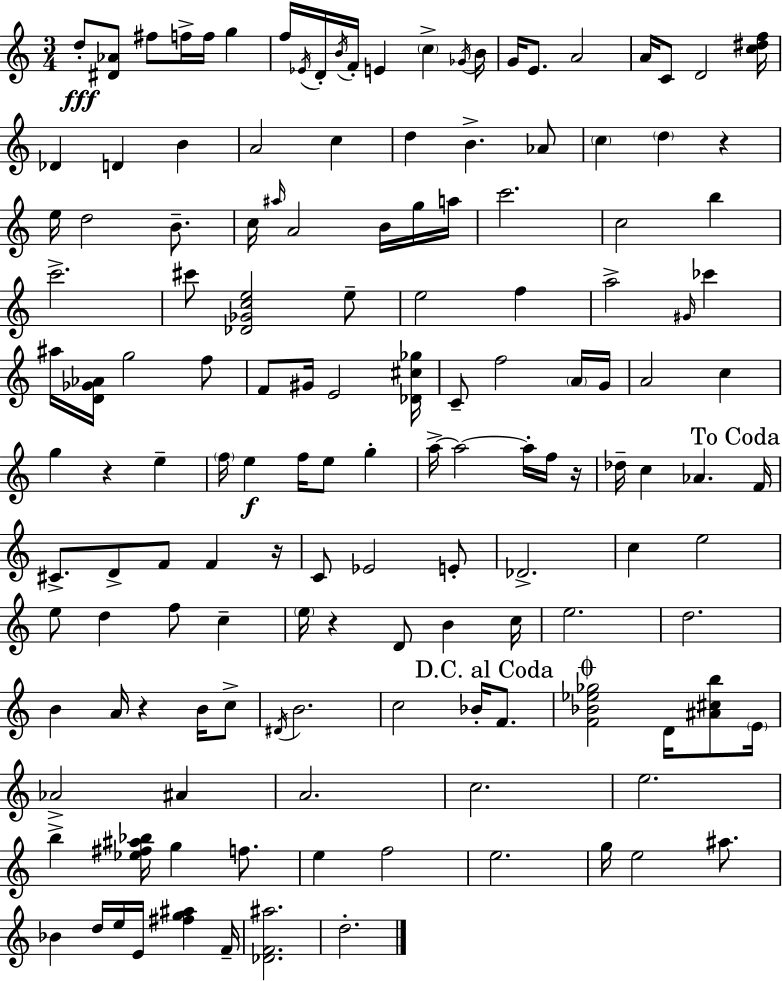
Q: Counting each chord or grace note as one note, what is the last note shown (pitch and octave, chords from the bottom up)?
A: D5